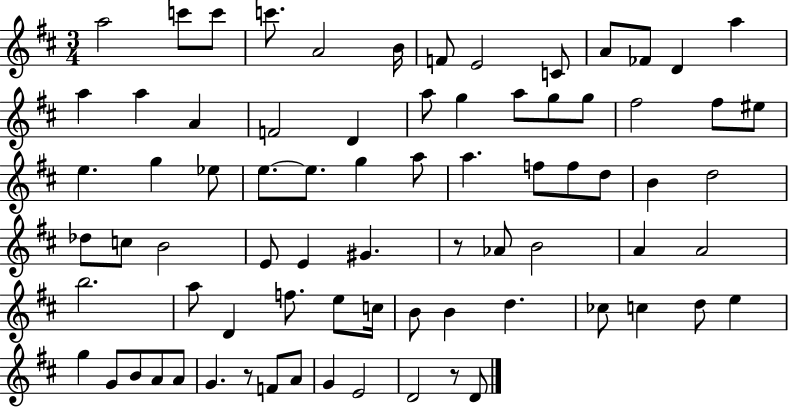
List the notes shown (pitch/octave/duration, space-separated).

A5/h C6/e C6/e C6/e. A4/h B4/s F4/e E4/h C4/e A4/e Fb4/e D4/q A5/q A5/q A5/q A4/q F4/h D4/q A5/e G5/q A5/e G5/e G5/e F#5/h F#5/e E#5/e E5/q. G5/q Eb5/e E5/e. E5/e. G5/q A5/e A5/q. F5/e F5/e D5/e B4/q D5/h Db5/e C5/e B4/h E4/e E4/q G#4/q. R/e Ab4/e B4/h A4/q A4/h B5/h. A5/e D4/q F5/e. E5/e C5/s B4/e B4/q D5/q. Cb5/e C5/q D5/e E5/q G5/q G4/e B4/e A4/e A4/e G4/q. R/e F4/e A4/e G4/q E4/h D4/h R/e D4/e